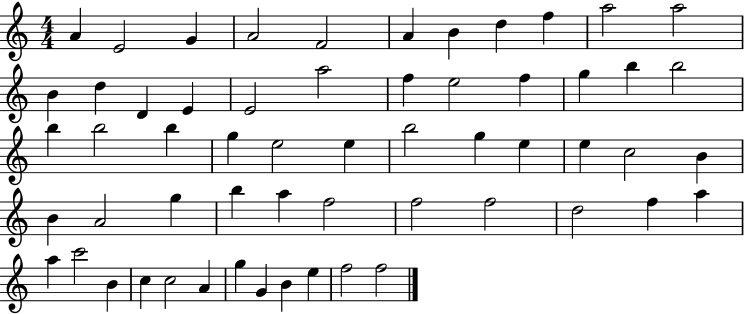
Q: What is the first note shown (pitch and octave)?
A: A4